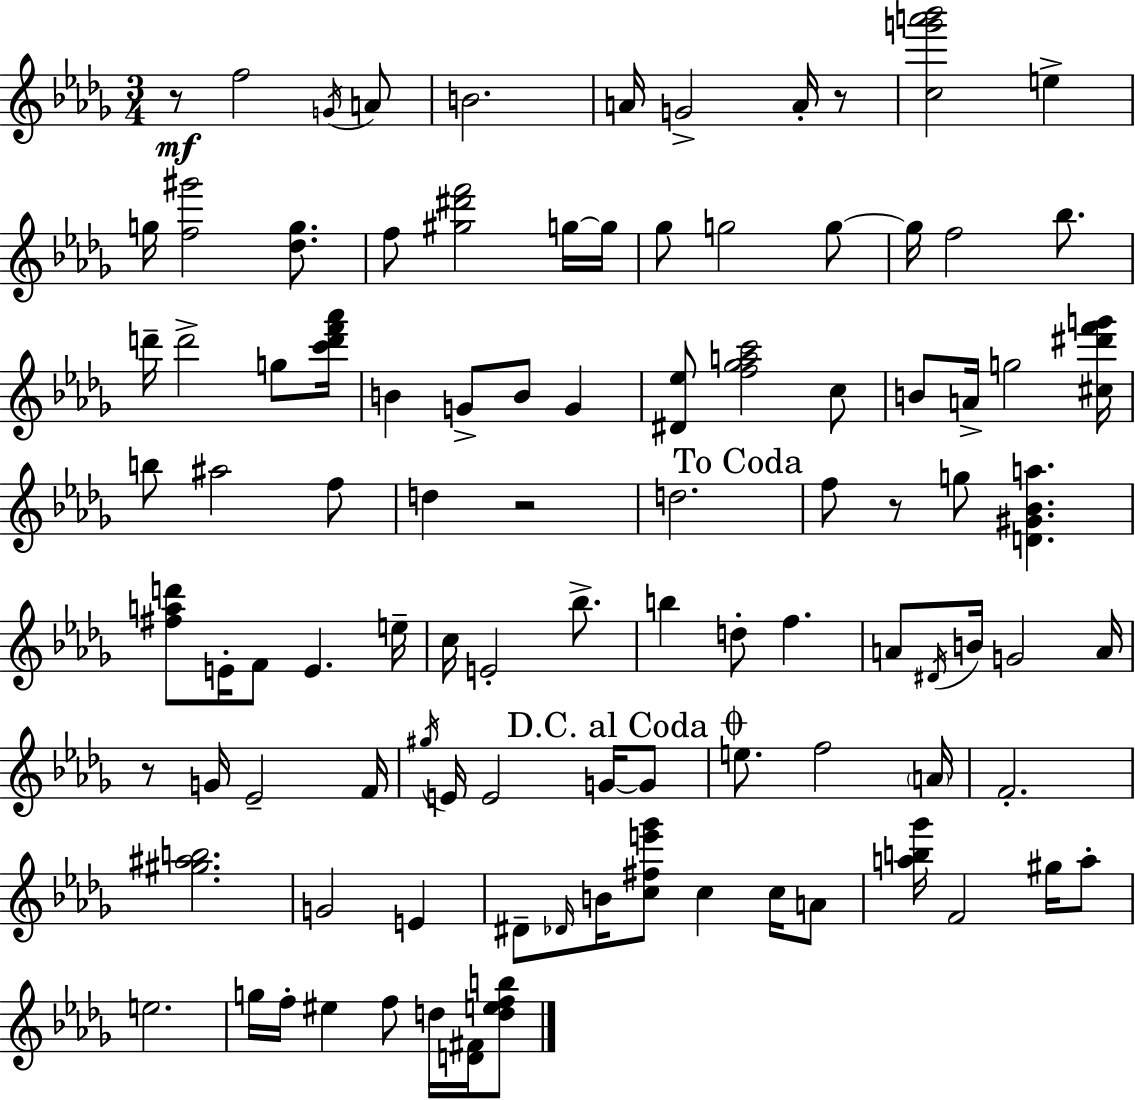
{
  \clef treble
  \numericTimeSignature
  \time 3/4
  \key bes \minor
  r8\mf f''2 \acciaccatura { g'16 } a'8 | b'2. | a'16 g'2-> a'16-. r8 | <c'' g''' a''' bes'''>2 e''4-> | \break g''16 <f'' gis'''>2 <des'' g''>8. | f''8 <gis'' dis''' f'''>2 g''16~ g''16 | ges''8 g''2 g''8~ | g''16 f''2 bes''8. | \break d'''16-- d'''2-> g''8 <c''' d''' f''' aes'''>16 | b'4 g'8-> b'8 g'4 | <dis' ees''>8 <f'' ges'' a'' c'''>2 c''8 | b'8 a'16-> g''2 <cis'' dis''' f''' g'''>16 | \break b''8 ais''2 f''8 | d''4 r2 | d''2. | \once \override Score.RehearsalMark.break-visibility = #begin-of-line-invisible \once \override Score.RehearsalMark.self-alignment-X = #RIGHT \mark "To Coda" f''8 r8 g''8 <d' gis' bes' a''>4. | \break <fis'' a'' d'''>8 e'16-. f'8 e'4. e''16-- | c''16 e'2-. bes''8.-> | b''4 d''8-. f''4. | a'8 \acciaccatura { dis'16 } b'16 g'2 a'16 | \break r8 g'16 ees'2-- f'16 | \acciaccatura { gis''16 } e'16 e'2 g'16~ g'8 | \once \override Score.RehearsalMark.break-visibility = #begin-of-line-invisible \once \override Score.RehearsalMark.self-alignment-X = #RIGHT \mark "D.C. al Coda" <>^\markup { \musicglyph "scripts.coda" } e''8. f''2 \parenthesize a'16 | f'2.-. | \break <gis'' ais'' b''>2. | g'2 e'4 | dis'8-- \grace { des'16 } b'16 <c'' fis'' e''' ges'''>8 c''4 c''16 a'8 | <a'' b'' ges'''>16 f'2 gis''16 a''8-. | \break e''2. | g''16 f''16-. eis''4 f''8 d''16 <d' fis'>16 <d'' e'' f'' b''>8 | \bar "|."
}